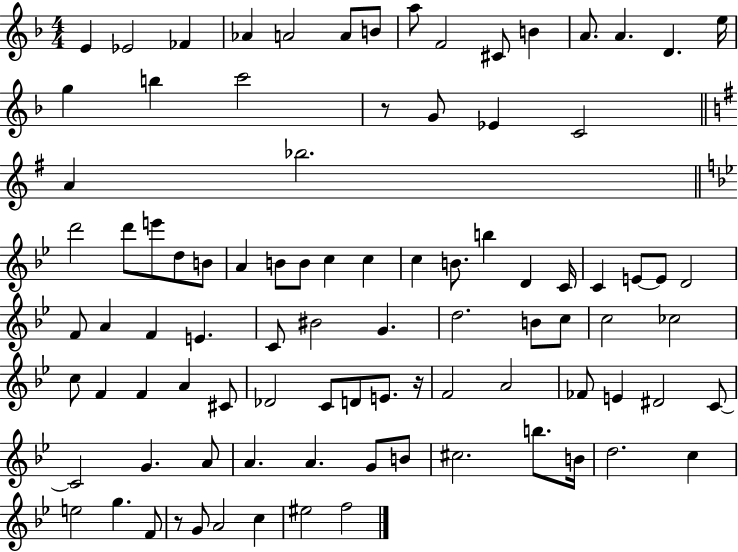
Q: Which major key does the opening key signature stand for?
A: F major